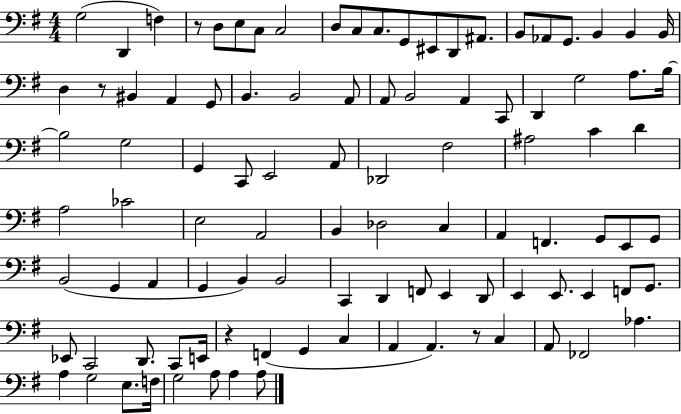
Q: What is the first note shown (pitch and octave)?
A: G3